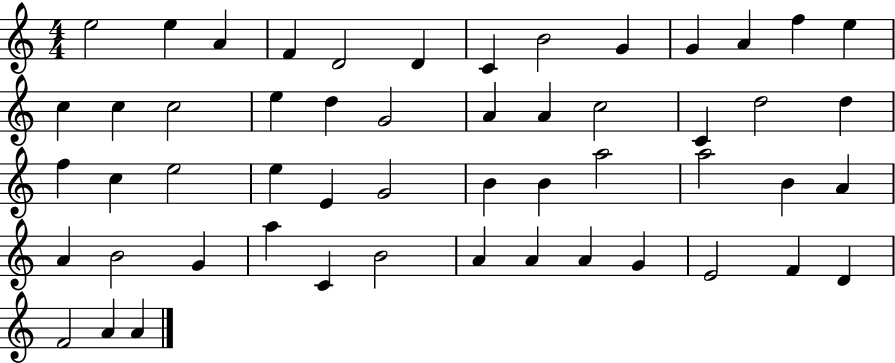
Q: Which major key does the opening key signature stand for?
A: C major